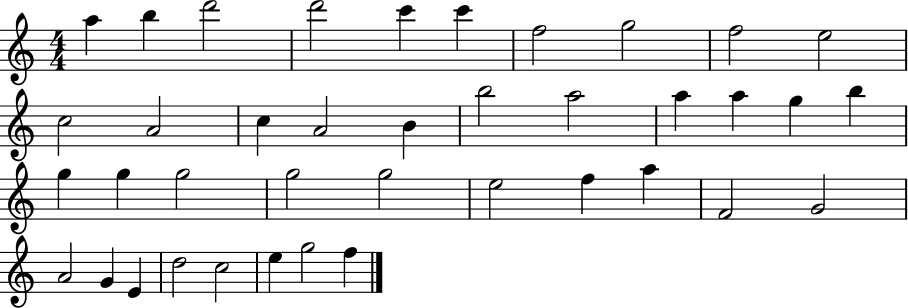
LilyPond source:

{
  \clef treble
  \numericTimeSignature
  \time 4/4
  \key c \major
  a''4 b''4 d'''2 | d'''2 c'''4 c'''4 | f''2 g''2 | f''2 e''2 | \break c''2 a'2 | c''4 a'2 b'4 | b''2 a''2 | a''4 a''4 g''4 b''4 | \break g''4 g''4 g''2 | g''2 g''2 | e''2 f''4 a''4 | f'2 g'2 | \break a'2 g'4 e'4 | d''2 c''2 | e''4 g''2 f''4 | \bar "|."
}